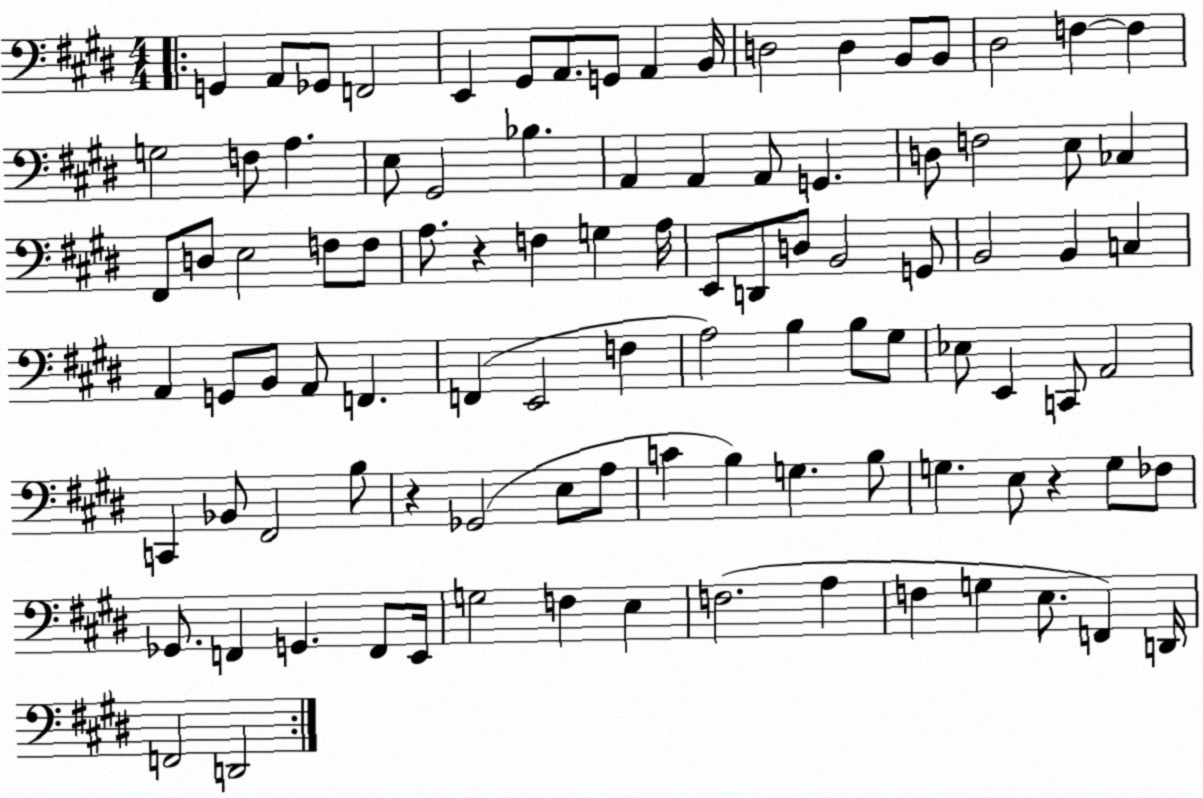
X:1
T:
M:4/4
L:1/8
K:E clef=bass
|: =G,,2 A,, _G,, =F,,4 | E,,2 G,, A,,3/2 =G,, A,,2 B,,/2 | =D,4 =D,2 B,, B,, | D,4 =F,2- =F,2 |
=G,4 =F, A,3 | E, G,,4 _B,3 | A,,2 A,,2 A,, =G,,3 | =D, =F,4 E, _C,2 |
F,, =D, E,4 =F, =F, | A,3/2 z2 =F,2 =G,2 A,/2 | E,, =D,, =D, B,,4 =G,, | B,,4 B,,2 =C,2 |
A,,2 =G,, B,, A,, =F,,3 | (=F,,2 E,,4 =F,2 | A,4) B,2 B, G, | _E, =E,,2 =C,, A,,4 |
=C,,2 _B,, F,,4 =B, | z2 (_G,,4 E, A, | =C2 B,2) =G,3 B, | =G,3 E, z2 =G, _F, |
_G,,3/2 =F,,2 =G,,3 =F,, E,,/2 | =G,4 =F,2 E,2 | (=F,6 A,2 | =F,2 =G,2 E,3/2 =F,,2) =D,,/2 |
=F,,4 =D,,4 :|